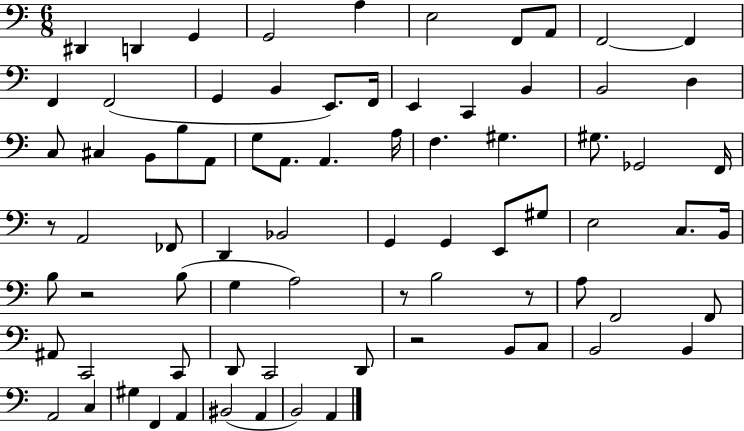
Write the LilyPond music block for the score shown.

{
  \clef bass
  \numericTimeSignature
  \time 6/8
  \key c \major
  dis,4 d,4 g,4 | g,2 a4 | e2 f,8 a,8 | f,2~ f,4 | \break f,4 f,2( | g,4 b,4 e,8.) f,16 | e,4 c,4 b,4 | b,2 d4 | \break c8 cis4 b,8 b8 a,8 | g8 a,8. a,4. a16 | f4. gis4. | gis8. ges,2 f,16 | \break r8 a,2 fes,8 | d,4 bes,2 | g,4 g,4 e,8 gis8 | e2 c8. b,16 | \break b8 r2 b8( | g4 a2) | r8 b2 r8 | a8 f,2 f,8 | \break ais,8 c,2 c,8 | d,8 c,2 d,8 | r2 b,8 c8 | b,2 b,4 | \break a,2 c4 | gis4 f,4 a,4 | bis,2( a,4 | b,2) a,4 | \break \bar "|."
}